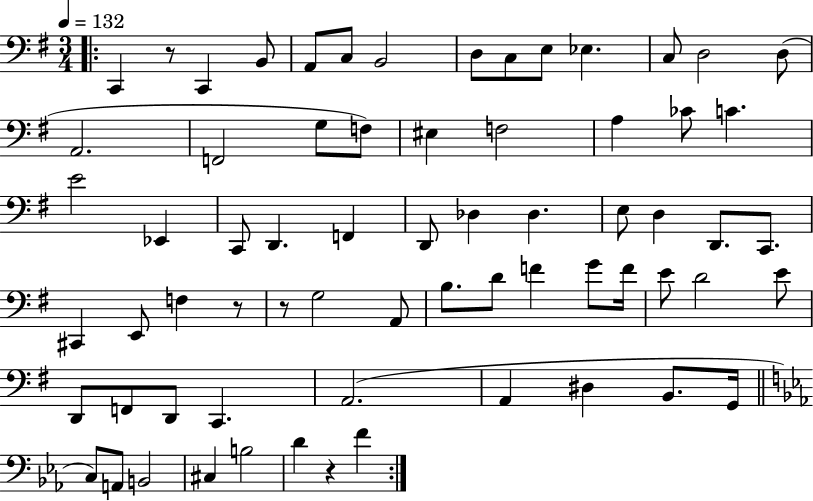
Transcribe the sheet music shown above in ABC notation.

X:1
T:
M:3/4
L:1/8
Q:1/4=132
K:G clef=bass
|: C,,2 z C,,2 B,, | A,, C, B,,4 | D, C, E, _E,3 | C, D,4 (D, |
A,,6 | =F,,4 G, =F,) | ^E,2 =F,4 | A,2 _C =C3 |
E4 _E,,2 | C,, D,,3 =F,,2 | D,, _D,2 _D,3 | E, D,2 D,,3/2 C,,3/2 |
^C,,2 E,, =F,2 z | z G,4 A,, | B,3/2 D =F2 G =F/2 | E D4 E |
D,, =F,, D,, C,,3 | (A,,6 | A,,2 ^D,2 B,,3/2 G,,/2 ||
K:Eb clef=bass
C,) =A,, =B,,4 | ^C,2 =B,4 | D2 z2 F2 :|